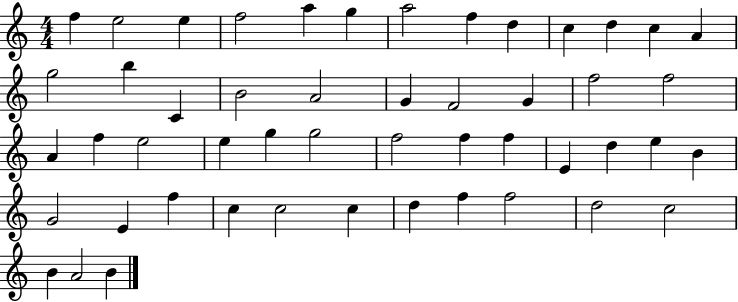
F5/q E5/h E5/q F5/h A5/q G5/q A5/h F5/q D5/q C5/q D5/q C5/q A4/q G5/h B5/q C4/q B4/h A4/h G4/q F4/h G4/q F5/h F5/h A4/q F5/q E5/h E5/q G5/q G5/h F5/h F5/q F5/q E4/q D5/q E5/q B4/q G4/h E4/q F5/q C5/q C5/h C5/q D5/q F5/q F5/h D5/h C5/h B4/q A4/h B4/q